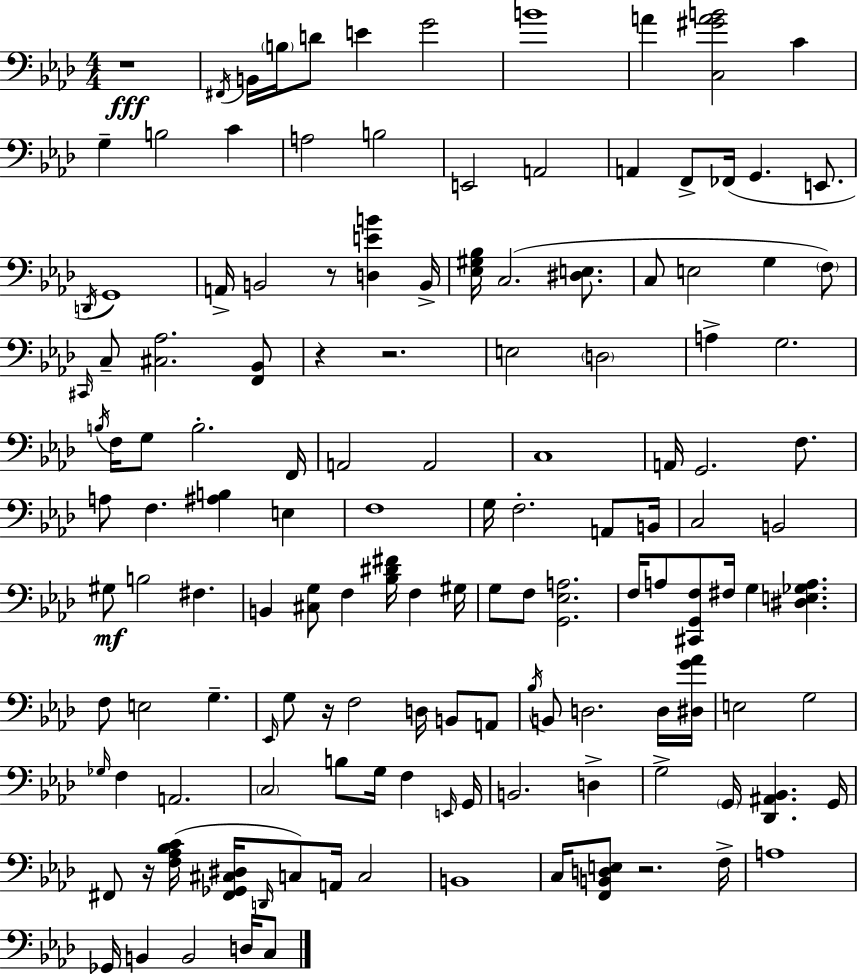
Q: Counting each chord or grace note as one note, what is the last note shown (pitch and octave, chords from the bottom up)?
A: C3